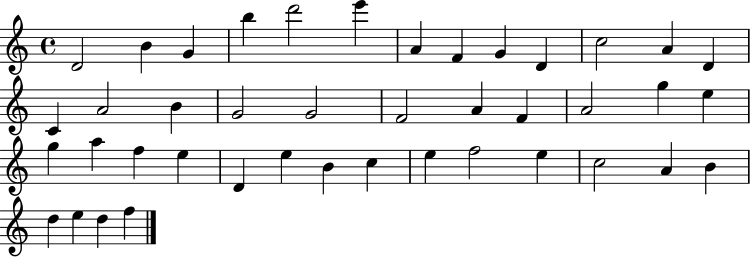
D4/h B4/q G4/q B5/q D6/h E6/q A4/q F4/q G4/q D4/q C5/h A4/q D4/q C4/q A4/h B4/q G4/h G4/h F4/h A4/q F4/q A4/h G5/q E5/q G5/q A5/q F5/q E5/q D4/q E5/q B4/q C5/q E5/q F5/h E5/q C5/h A4/q B4/q D5/q E5/q D5/q F5/q